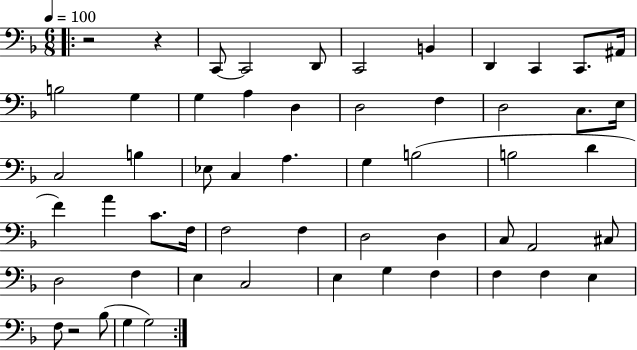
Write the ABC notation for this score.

X:1
T:
M:6/8
L:1/8
Q:1/4=100
K:F clef=bass
|: z4 z2 | C,,- C,,4 D,, | C,,4 =B,,2 | D,,2 C,,2 C,,3/2 ^A,,/2 |
=B,4 G,2 | G,2 A,2 D,2 | D,4 F,2 | D,4 C,3/2 E,/2 |
C,4 =B,2 | _E, C,2 A,3 | G,2 (=B,4 | =B,4 D2 |
F2) A2 C3/2 F,/2 | F,4 F,2 | D,4 D,2 | C, A,,4 ^C, |
D,4 F,2 | E,2 C,4 | E,2 G,2 F,2 | F,2 F,2 E,2 |
F, z4 (B, | G,2 G,4) :|